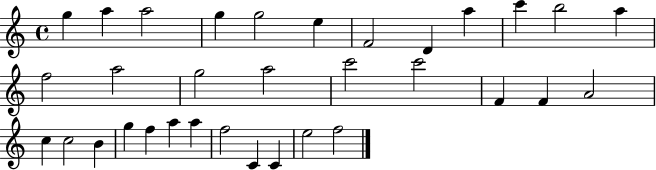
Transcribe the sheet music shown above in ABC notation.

X:1
T:
M:C
L:1/8
K:C
g2 a2 a4 | g2 g4 e2 | F4 D2 a2 | c'2 b4 a2 |
f4 a4 | g4 a4 | c'4 c'4 | F2 F2 A4 |
c2 c4 B2 | g2 f2 a2 a2 | f4 C2 C2 | e4 f4 |]